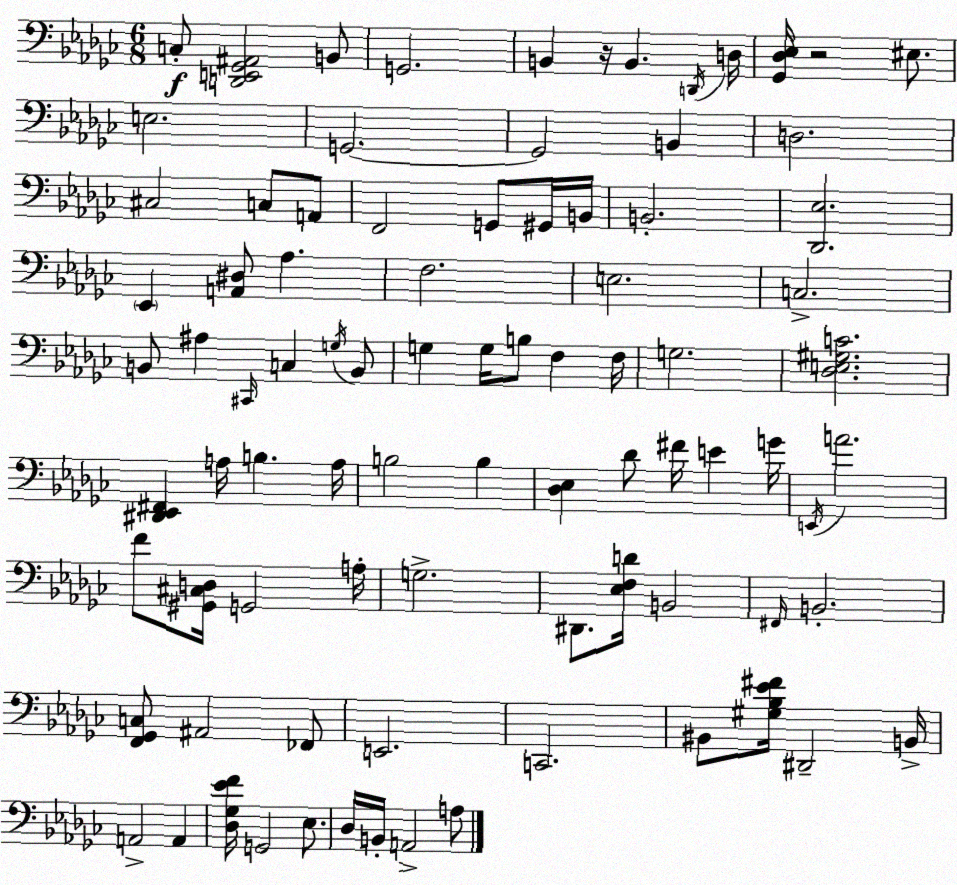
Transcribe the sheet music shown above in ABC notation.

X:1
T:
M:6/8
L:1/8
K:Ebm clef=bass
!f!.=C, [=D,,=E,,G,,^A,,]4 =B,, | =G,,6 | =B,,2 z/2 =B,,3 {/=D,,/2} =D,/2 | [G,,D,E,]/2 z4 ^E,3/2 |
=E,6 | =G,,6- | =G,,4 =B,,2 | =D,6 |
^C,4 =C, =A,, | F,,4 =G,, ^G,,/2 =B,,/2 | .=B,,6 | [D,,E,]6 |
E,,2 [=A,,^D,] _A,3 | F,6 | =E,6 | !accent!=C,6 |
=B,, ^A,2 {^C,,/2} =C,2 {/=G,/2} =B,, | =G,2 =G,/2 =B, F,2 F,/2 | =G,6 | [D,=E,^G,=C]6 |
[^D,,E,,^F,,]2 =A,/2 =B,3 =A,/2 | =B,4 =B,2 | [D,E,]2 D ^F/2 =E2 =G/2 | {/=E,,/2} =A6 |
F [^G,,^C,=D,]/2 =G,,4 .=A,/2 | !accent!=G,6 | ^D,,3/2 [E,F,=D]/2 =B,,4 | {^F,,/2} .=B,,6 |
[F,,G,,=C,] ^A,,4 _F,, | =E,,6 | =C,,6 | ^B,, [^G,_B,E^F]/2 !tenuto!^D,,4 !accent!=B,,/2 |
!accent!=A,,4 =A,,2 | [D,G,EF]/2 =G,,4 E,3/2 | D,/2 .=B,,/2 !accent!=A,,4 =A, |]